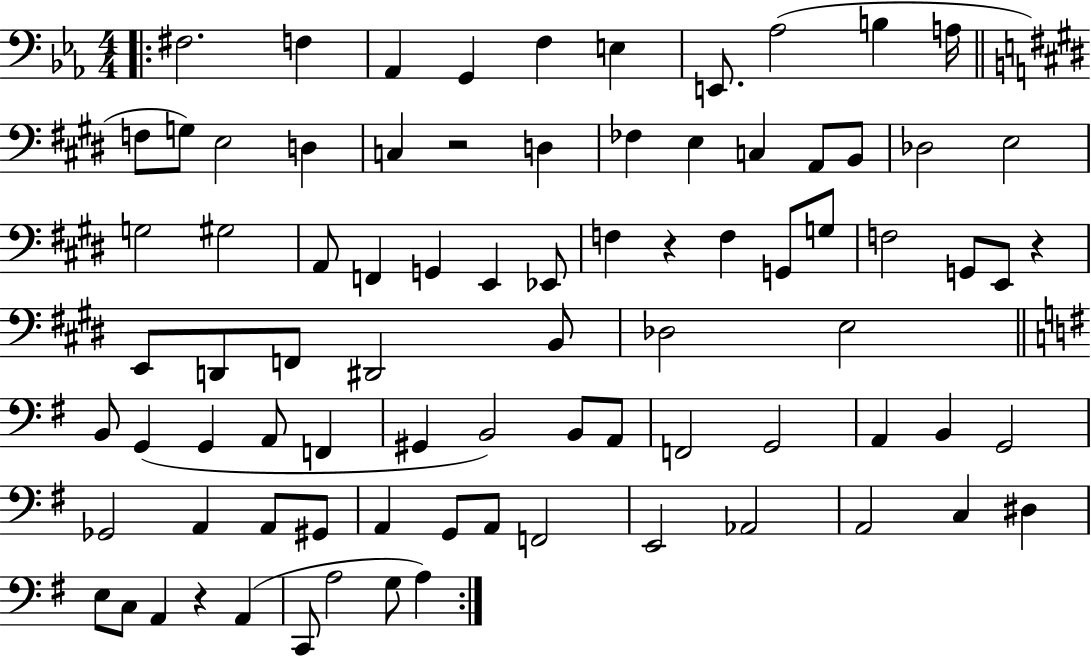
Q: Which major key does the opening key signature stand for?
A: Eb major